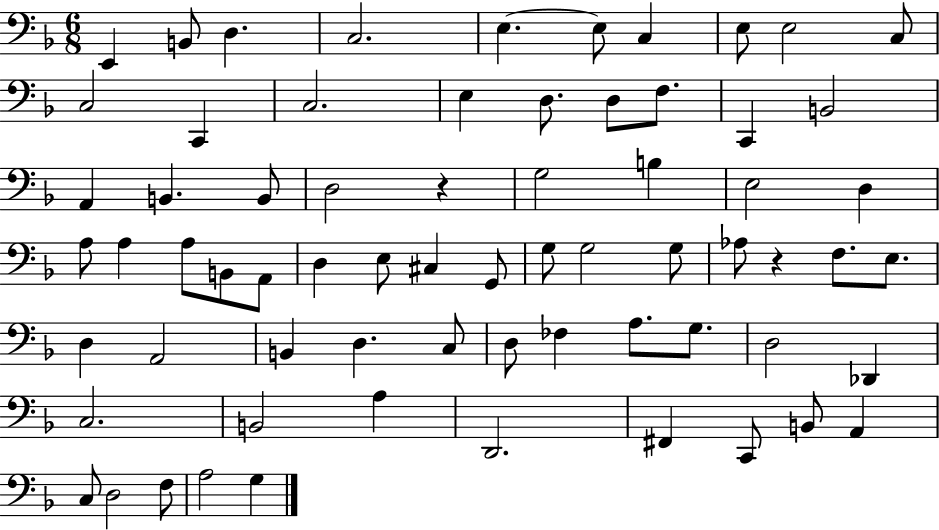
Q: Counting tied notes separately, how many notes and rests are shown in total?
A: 68